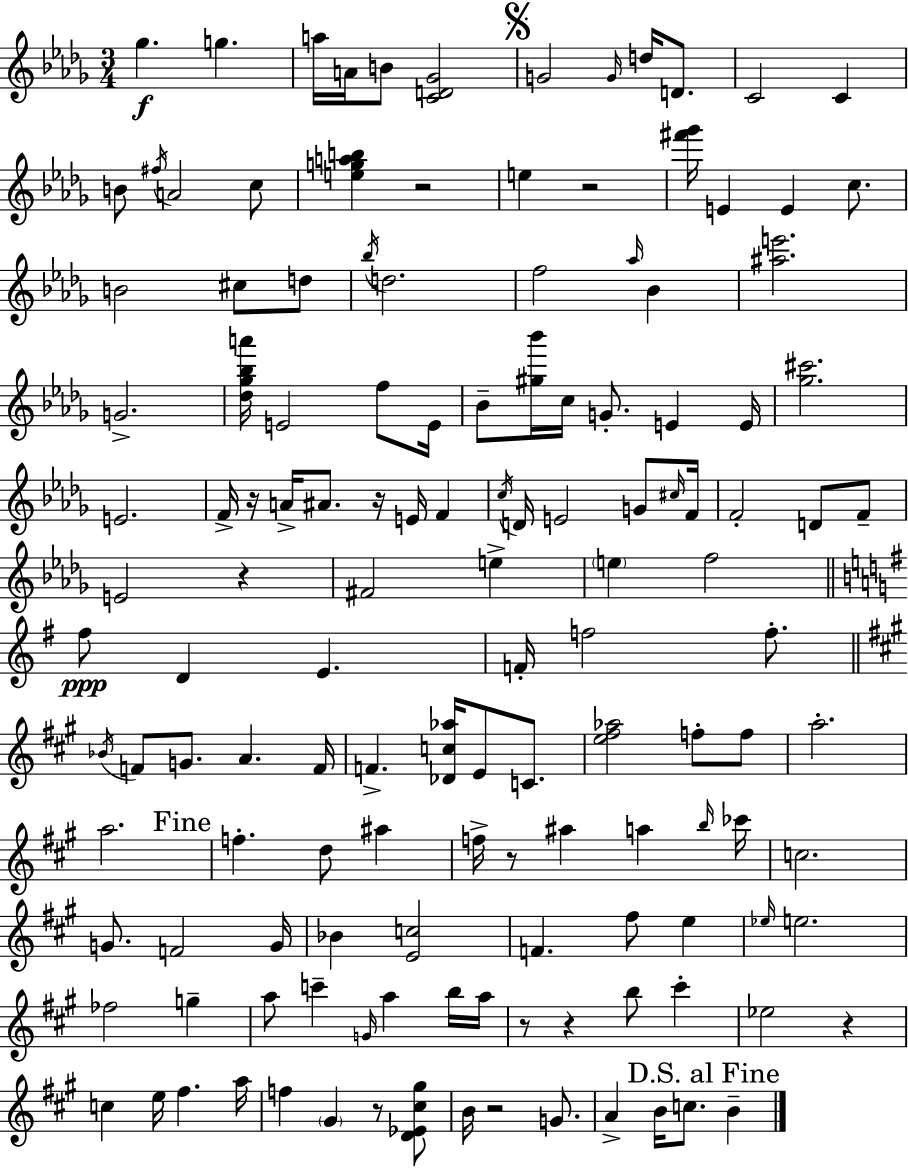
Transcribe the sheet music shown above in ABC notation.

X:1
T:
M:3/4
L:1/8
K:Bbm
!f!g3 =g3 | =a/2 =A/2 =B [C=DG]4 !segno!| =G4 {=G/2} =d/2 =D3/2 | C4 C2 |
=B {/^f/2} =A4 c | [=e=g=a=b]2 z4 | =e2 z4 | [^f'g']/2 =E2 =E2 c3/2 |
=B4 ^c =d | {/b/2} =d6 | f4 {a/2} B2 | [^a=e']6 |
!accent!=G6 | [dgb=a']/2 =E4 f =E/2 | !tenuto!B [^gb']/2 c/2 .=G3/2 =E2 =E/2 | [g^c']6 |
=E6 | !accent!F/2 z/2 !accent!=A/2 ^A3/2 z/2 =E/2 F2 | {/c/2} =D/2 =E4 =G {^c/2} F/2 | .F4 =D !tenuto!F |
=E4 z2 | ^F4 !accent!=e2 | =e2 f4 ||
K:G
!ppp!f D2 E3 | .=F/2 =f4 .=f3/2 ||
K:A
{/_B/2} =F =G3/2 A3 =F/2 | !accent!=F3 [_D=c_a]/2 E =C3/2 | [ef_a]4 .=f =f | .a6 |
a6 "^Fine"| .=f3 d ^a2 | !accent!=f/2 z ^a2 =a2 {b/2} _c'/2 | =c6 |
=G3/2 =F4 =G/2 | _B2 [E=c]4 | =F3 ^f e2 | {_e/2} =e6 |
_f4 !tenuto!=g2 | a !tenuto!=c'2 {=G/2} a2 b/2 a/2 | z z2 b .c'2 | _e4 z2 |
=c2 e/2 f3 a/2 | =f2 G2 z [D_Ecg] | B/2 z4 =G3/2 | !accent!A2 B/2 =c3/2 !tenuto!B2 "^D.S. al Fine"|]